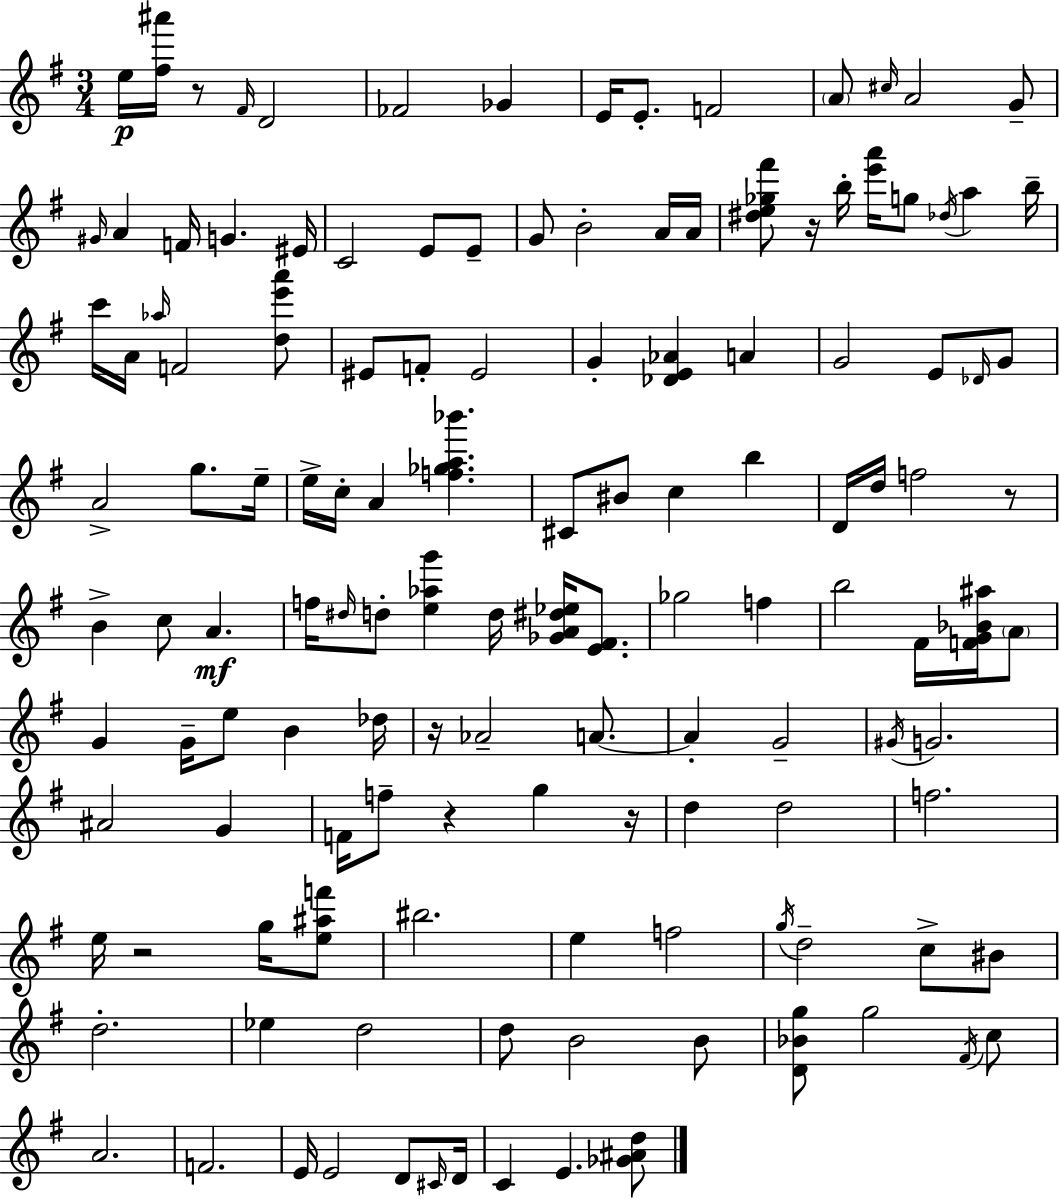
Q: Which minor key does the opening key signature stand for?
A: E minor